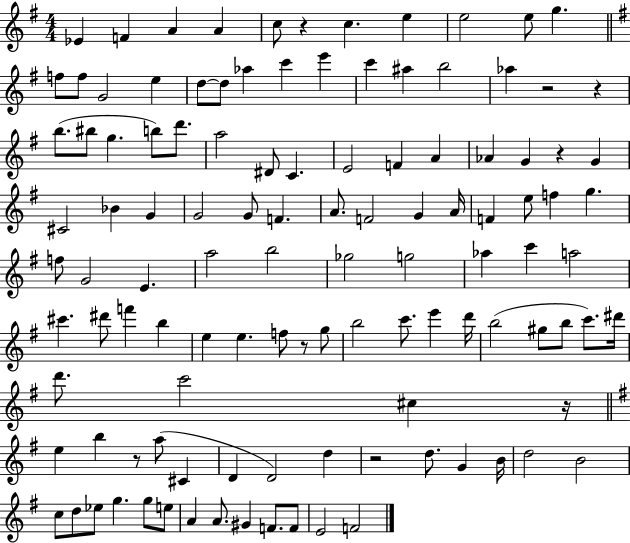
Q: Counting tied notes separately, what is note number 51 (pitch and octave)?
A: G5